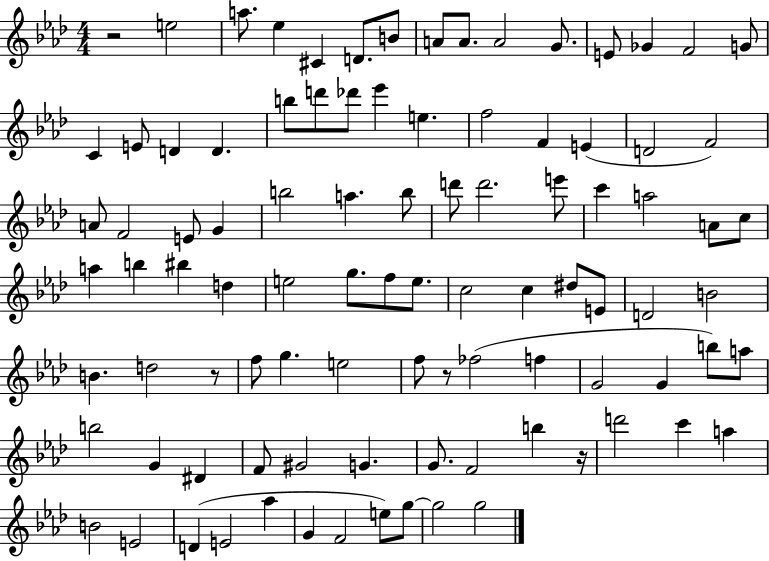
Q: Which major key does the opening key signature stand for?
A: Ab major